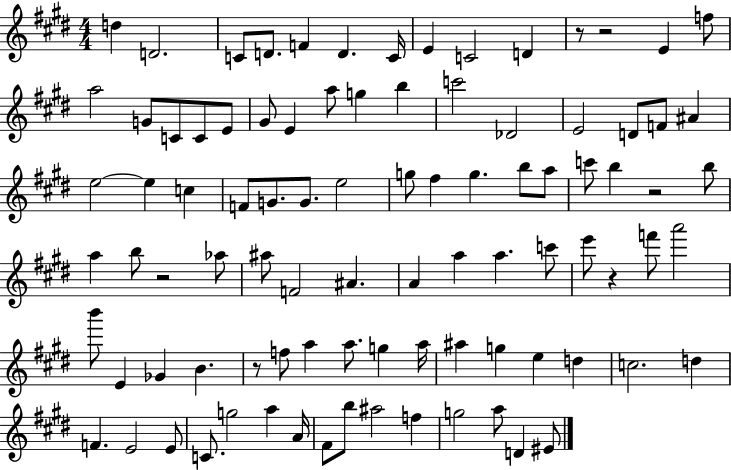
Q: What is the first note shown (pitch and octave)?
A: D5